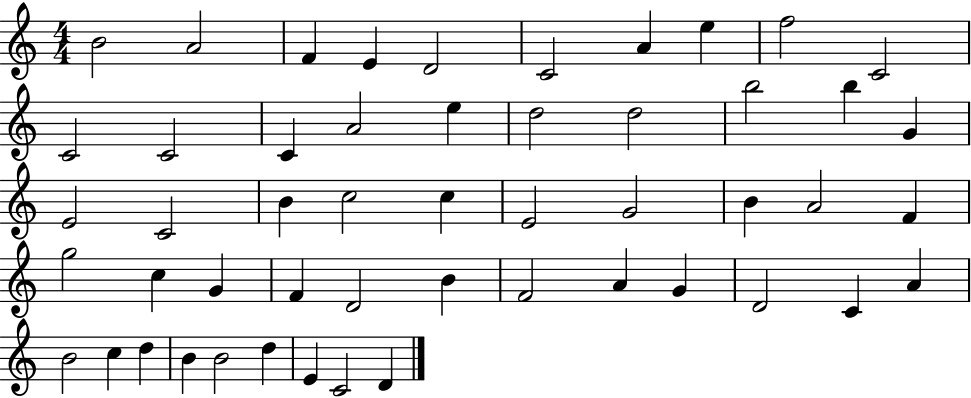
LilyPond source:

{
  \clef treble
  \numericTimeSignature
  \time 4/4
  \key c \major
  b'2 a'2 | f'4 e'4 d'2 | c'2 a'4 e''4 | f''2 c'2 | \break c'2 c'2 | c'4 a'2 e''4 | d''2 d''2 | b''2 b''4 g'4 | \break e'2 c'2 | b'4 c''2 c''4 | e'2 g'2 | b'4 a'2 f'4 | \break g''2 c''4 g'4 | f'4 d'2 b'4 | f'2 a'4 g'4 | d'2 c'4 a'4 | \break b'2 c''4 d''4 | b'4 b'2 d''4 | e'4 c'2 d'4 | \bar "|."
}